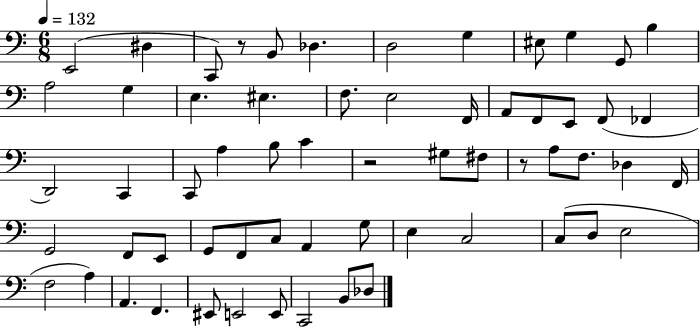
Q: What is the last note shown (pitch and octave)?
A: Db3